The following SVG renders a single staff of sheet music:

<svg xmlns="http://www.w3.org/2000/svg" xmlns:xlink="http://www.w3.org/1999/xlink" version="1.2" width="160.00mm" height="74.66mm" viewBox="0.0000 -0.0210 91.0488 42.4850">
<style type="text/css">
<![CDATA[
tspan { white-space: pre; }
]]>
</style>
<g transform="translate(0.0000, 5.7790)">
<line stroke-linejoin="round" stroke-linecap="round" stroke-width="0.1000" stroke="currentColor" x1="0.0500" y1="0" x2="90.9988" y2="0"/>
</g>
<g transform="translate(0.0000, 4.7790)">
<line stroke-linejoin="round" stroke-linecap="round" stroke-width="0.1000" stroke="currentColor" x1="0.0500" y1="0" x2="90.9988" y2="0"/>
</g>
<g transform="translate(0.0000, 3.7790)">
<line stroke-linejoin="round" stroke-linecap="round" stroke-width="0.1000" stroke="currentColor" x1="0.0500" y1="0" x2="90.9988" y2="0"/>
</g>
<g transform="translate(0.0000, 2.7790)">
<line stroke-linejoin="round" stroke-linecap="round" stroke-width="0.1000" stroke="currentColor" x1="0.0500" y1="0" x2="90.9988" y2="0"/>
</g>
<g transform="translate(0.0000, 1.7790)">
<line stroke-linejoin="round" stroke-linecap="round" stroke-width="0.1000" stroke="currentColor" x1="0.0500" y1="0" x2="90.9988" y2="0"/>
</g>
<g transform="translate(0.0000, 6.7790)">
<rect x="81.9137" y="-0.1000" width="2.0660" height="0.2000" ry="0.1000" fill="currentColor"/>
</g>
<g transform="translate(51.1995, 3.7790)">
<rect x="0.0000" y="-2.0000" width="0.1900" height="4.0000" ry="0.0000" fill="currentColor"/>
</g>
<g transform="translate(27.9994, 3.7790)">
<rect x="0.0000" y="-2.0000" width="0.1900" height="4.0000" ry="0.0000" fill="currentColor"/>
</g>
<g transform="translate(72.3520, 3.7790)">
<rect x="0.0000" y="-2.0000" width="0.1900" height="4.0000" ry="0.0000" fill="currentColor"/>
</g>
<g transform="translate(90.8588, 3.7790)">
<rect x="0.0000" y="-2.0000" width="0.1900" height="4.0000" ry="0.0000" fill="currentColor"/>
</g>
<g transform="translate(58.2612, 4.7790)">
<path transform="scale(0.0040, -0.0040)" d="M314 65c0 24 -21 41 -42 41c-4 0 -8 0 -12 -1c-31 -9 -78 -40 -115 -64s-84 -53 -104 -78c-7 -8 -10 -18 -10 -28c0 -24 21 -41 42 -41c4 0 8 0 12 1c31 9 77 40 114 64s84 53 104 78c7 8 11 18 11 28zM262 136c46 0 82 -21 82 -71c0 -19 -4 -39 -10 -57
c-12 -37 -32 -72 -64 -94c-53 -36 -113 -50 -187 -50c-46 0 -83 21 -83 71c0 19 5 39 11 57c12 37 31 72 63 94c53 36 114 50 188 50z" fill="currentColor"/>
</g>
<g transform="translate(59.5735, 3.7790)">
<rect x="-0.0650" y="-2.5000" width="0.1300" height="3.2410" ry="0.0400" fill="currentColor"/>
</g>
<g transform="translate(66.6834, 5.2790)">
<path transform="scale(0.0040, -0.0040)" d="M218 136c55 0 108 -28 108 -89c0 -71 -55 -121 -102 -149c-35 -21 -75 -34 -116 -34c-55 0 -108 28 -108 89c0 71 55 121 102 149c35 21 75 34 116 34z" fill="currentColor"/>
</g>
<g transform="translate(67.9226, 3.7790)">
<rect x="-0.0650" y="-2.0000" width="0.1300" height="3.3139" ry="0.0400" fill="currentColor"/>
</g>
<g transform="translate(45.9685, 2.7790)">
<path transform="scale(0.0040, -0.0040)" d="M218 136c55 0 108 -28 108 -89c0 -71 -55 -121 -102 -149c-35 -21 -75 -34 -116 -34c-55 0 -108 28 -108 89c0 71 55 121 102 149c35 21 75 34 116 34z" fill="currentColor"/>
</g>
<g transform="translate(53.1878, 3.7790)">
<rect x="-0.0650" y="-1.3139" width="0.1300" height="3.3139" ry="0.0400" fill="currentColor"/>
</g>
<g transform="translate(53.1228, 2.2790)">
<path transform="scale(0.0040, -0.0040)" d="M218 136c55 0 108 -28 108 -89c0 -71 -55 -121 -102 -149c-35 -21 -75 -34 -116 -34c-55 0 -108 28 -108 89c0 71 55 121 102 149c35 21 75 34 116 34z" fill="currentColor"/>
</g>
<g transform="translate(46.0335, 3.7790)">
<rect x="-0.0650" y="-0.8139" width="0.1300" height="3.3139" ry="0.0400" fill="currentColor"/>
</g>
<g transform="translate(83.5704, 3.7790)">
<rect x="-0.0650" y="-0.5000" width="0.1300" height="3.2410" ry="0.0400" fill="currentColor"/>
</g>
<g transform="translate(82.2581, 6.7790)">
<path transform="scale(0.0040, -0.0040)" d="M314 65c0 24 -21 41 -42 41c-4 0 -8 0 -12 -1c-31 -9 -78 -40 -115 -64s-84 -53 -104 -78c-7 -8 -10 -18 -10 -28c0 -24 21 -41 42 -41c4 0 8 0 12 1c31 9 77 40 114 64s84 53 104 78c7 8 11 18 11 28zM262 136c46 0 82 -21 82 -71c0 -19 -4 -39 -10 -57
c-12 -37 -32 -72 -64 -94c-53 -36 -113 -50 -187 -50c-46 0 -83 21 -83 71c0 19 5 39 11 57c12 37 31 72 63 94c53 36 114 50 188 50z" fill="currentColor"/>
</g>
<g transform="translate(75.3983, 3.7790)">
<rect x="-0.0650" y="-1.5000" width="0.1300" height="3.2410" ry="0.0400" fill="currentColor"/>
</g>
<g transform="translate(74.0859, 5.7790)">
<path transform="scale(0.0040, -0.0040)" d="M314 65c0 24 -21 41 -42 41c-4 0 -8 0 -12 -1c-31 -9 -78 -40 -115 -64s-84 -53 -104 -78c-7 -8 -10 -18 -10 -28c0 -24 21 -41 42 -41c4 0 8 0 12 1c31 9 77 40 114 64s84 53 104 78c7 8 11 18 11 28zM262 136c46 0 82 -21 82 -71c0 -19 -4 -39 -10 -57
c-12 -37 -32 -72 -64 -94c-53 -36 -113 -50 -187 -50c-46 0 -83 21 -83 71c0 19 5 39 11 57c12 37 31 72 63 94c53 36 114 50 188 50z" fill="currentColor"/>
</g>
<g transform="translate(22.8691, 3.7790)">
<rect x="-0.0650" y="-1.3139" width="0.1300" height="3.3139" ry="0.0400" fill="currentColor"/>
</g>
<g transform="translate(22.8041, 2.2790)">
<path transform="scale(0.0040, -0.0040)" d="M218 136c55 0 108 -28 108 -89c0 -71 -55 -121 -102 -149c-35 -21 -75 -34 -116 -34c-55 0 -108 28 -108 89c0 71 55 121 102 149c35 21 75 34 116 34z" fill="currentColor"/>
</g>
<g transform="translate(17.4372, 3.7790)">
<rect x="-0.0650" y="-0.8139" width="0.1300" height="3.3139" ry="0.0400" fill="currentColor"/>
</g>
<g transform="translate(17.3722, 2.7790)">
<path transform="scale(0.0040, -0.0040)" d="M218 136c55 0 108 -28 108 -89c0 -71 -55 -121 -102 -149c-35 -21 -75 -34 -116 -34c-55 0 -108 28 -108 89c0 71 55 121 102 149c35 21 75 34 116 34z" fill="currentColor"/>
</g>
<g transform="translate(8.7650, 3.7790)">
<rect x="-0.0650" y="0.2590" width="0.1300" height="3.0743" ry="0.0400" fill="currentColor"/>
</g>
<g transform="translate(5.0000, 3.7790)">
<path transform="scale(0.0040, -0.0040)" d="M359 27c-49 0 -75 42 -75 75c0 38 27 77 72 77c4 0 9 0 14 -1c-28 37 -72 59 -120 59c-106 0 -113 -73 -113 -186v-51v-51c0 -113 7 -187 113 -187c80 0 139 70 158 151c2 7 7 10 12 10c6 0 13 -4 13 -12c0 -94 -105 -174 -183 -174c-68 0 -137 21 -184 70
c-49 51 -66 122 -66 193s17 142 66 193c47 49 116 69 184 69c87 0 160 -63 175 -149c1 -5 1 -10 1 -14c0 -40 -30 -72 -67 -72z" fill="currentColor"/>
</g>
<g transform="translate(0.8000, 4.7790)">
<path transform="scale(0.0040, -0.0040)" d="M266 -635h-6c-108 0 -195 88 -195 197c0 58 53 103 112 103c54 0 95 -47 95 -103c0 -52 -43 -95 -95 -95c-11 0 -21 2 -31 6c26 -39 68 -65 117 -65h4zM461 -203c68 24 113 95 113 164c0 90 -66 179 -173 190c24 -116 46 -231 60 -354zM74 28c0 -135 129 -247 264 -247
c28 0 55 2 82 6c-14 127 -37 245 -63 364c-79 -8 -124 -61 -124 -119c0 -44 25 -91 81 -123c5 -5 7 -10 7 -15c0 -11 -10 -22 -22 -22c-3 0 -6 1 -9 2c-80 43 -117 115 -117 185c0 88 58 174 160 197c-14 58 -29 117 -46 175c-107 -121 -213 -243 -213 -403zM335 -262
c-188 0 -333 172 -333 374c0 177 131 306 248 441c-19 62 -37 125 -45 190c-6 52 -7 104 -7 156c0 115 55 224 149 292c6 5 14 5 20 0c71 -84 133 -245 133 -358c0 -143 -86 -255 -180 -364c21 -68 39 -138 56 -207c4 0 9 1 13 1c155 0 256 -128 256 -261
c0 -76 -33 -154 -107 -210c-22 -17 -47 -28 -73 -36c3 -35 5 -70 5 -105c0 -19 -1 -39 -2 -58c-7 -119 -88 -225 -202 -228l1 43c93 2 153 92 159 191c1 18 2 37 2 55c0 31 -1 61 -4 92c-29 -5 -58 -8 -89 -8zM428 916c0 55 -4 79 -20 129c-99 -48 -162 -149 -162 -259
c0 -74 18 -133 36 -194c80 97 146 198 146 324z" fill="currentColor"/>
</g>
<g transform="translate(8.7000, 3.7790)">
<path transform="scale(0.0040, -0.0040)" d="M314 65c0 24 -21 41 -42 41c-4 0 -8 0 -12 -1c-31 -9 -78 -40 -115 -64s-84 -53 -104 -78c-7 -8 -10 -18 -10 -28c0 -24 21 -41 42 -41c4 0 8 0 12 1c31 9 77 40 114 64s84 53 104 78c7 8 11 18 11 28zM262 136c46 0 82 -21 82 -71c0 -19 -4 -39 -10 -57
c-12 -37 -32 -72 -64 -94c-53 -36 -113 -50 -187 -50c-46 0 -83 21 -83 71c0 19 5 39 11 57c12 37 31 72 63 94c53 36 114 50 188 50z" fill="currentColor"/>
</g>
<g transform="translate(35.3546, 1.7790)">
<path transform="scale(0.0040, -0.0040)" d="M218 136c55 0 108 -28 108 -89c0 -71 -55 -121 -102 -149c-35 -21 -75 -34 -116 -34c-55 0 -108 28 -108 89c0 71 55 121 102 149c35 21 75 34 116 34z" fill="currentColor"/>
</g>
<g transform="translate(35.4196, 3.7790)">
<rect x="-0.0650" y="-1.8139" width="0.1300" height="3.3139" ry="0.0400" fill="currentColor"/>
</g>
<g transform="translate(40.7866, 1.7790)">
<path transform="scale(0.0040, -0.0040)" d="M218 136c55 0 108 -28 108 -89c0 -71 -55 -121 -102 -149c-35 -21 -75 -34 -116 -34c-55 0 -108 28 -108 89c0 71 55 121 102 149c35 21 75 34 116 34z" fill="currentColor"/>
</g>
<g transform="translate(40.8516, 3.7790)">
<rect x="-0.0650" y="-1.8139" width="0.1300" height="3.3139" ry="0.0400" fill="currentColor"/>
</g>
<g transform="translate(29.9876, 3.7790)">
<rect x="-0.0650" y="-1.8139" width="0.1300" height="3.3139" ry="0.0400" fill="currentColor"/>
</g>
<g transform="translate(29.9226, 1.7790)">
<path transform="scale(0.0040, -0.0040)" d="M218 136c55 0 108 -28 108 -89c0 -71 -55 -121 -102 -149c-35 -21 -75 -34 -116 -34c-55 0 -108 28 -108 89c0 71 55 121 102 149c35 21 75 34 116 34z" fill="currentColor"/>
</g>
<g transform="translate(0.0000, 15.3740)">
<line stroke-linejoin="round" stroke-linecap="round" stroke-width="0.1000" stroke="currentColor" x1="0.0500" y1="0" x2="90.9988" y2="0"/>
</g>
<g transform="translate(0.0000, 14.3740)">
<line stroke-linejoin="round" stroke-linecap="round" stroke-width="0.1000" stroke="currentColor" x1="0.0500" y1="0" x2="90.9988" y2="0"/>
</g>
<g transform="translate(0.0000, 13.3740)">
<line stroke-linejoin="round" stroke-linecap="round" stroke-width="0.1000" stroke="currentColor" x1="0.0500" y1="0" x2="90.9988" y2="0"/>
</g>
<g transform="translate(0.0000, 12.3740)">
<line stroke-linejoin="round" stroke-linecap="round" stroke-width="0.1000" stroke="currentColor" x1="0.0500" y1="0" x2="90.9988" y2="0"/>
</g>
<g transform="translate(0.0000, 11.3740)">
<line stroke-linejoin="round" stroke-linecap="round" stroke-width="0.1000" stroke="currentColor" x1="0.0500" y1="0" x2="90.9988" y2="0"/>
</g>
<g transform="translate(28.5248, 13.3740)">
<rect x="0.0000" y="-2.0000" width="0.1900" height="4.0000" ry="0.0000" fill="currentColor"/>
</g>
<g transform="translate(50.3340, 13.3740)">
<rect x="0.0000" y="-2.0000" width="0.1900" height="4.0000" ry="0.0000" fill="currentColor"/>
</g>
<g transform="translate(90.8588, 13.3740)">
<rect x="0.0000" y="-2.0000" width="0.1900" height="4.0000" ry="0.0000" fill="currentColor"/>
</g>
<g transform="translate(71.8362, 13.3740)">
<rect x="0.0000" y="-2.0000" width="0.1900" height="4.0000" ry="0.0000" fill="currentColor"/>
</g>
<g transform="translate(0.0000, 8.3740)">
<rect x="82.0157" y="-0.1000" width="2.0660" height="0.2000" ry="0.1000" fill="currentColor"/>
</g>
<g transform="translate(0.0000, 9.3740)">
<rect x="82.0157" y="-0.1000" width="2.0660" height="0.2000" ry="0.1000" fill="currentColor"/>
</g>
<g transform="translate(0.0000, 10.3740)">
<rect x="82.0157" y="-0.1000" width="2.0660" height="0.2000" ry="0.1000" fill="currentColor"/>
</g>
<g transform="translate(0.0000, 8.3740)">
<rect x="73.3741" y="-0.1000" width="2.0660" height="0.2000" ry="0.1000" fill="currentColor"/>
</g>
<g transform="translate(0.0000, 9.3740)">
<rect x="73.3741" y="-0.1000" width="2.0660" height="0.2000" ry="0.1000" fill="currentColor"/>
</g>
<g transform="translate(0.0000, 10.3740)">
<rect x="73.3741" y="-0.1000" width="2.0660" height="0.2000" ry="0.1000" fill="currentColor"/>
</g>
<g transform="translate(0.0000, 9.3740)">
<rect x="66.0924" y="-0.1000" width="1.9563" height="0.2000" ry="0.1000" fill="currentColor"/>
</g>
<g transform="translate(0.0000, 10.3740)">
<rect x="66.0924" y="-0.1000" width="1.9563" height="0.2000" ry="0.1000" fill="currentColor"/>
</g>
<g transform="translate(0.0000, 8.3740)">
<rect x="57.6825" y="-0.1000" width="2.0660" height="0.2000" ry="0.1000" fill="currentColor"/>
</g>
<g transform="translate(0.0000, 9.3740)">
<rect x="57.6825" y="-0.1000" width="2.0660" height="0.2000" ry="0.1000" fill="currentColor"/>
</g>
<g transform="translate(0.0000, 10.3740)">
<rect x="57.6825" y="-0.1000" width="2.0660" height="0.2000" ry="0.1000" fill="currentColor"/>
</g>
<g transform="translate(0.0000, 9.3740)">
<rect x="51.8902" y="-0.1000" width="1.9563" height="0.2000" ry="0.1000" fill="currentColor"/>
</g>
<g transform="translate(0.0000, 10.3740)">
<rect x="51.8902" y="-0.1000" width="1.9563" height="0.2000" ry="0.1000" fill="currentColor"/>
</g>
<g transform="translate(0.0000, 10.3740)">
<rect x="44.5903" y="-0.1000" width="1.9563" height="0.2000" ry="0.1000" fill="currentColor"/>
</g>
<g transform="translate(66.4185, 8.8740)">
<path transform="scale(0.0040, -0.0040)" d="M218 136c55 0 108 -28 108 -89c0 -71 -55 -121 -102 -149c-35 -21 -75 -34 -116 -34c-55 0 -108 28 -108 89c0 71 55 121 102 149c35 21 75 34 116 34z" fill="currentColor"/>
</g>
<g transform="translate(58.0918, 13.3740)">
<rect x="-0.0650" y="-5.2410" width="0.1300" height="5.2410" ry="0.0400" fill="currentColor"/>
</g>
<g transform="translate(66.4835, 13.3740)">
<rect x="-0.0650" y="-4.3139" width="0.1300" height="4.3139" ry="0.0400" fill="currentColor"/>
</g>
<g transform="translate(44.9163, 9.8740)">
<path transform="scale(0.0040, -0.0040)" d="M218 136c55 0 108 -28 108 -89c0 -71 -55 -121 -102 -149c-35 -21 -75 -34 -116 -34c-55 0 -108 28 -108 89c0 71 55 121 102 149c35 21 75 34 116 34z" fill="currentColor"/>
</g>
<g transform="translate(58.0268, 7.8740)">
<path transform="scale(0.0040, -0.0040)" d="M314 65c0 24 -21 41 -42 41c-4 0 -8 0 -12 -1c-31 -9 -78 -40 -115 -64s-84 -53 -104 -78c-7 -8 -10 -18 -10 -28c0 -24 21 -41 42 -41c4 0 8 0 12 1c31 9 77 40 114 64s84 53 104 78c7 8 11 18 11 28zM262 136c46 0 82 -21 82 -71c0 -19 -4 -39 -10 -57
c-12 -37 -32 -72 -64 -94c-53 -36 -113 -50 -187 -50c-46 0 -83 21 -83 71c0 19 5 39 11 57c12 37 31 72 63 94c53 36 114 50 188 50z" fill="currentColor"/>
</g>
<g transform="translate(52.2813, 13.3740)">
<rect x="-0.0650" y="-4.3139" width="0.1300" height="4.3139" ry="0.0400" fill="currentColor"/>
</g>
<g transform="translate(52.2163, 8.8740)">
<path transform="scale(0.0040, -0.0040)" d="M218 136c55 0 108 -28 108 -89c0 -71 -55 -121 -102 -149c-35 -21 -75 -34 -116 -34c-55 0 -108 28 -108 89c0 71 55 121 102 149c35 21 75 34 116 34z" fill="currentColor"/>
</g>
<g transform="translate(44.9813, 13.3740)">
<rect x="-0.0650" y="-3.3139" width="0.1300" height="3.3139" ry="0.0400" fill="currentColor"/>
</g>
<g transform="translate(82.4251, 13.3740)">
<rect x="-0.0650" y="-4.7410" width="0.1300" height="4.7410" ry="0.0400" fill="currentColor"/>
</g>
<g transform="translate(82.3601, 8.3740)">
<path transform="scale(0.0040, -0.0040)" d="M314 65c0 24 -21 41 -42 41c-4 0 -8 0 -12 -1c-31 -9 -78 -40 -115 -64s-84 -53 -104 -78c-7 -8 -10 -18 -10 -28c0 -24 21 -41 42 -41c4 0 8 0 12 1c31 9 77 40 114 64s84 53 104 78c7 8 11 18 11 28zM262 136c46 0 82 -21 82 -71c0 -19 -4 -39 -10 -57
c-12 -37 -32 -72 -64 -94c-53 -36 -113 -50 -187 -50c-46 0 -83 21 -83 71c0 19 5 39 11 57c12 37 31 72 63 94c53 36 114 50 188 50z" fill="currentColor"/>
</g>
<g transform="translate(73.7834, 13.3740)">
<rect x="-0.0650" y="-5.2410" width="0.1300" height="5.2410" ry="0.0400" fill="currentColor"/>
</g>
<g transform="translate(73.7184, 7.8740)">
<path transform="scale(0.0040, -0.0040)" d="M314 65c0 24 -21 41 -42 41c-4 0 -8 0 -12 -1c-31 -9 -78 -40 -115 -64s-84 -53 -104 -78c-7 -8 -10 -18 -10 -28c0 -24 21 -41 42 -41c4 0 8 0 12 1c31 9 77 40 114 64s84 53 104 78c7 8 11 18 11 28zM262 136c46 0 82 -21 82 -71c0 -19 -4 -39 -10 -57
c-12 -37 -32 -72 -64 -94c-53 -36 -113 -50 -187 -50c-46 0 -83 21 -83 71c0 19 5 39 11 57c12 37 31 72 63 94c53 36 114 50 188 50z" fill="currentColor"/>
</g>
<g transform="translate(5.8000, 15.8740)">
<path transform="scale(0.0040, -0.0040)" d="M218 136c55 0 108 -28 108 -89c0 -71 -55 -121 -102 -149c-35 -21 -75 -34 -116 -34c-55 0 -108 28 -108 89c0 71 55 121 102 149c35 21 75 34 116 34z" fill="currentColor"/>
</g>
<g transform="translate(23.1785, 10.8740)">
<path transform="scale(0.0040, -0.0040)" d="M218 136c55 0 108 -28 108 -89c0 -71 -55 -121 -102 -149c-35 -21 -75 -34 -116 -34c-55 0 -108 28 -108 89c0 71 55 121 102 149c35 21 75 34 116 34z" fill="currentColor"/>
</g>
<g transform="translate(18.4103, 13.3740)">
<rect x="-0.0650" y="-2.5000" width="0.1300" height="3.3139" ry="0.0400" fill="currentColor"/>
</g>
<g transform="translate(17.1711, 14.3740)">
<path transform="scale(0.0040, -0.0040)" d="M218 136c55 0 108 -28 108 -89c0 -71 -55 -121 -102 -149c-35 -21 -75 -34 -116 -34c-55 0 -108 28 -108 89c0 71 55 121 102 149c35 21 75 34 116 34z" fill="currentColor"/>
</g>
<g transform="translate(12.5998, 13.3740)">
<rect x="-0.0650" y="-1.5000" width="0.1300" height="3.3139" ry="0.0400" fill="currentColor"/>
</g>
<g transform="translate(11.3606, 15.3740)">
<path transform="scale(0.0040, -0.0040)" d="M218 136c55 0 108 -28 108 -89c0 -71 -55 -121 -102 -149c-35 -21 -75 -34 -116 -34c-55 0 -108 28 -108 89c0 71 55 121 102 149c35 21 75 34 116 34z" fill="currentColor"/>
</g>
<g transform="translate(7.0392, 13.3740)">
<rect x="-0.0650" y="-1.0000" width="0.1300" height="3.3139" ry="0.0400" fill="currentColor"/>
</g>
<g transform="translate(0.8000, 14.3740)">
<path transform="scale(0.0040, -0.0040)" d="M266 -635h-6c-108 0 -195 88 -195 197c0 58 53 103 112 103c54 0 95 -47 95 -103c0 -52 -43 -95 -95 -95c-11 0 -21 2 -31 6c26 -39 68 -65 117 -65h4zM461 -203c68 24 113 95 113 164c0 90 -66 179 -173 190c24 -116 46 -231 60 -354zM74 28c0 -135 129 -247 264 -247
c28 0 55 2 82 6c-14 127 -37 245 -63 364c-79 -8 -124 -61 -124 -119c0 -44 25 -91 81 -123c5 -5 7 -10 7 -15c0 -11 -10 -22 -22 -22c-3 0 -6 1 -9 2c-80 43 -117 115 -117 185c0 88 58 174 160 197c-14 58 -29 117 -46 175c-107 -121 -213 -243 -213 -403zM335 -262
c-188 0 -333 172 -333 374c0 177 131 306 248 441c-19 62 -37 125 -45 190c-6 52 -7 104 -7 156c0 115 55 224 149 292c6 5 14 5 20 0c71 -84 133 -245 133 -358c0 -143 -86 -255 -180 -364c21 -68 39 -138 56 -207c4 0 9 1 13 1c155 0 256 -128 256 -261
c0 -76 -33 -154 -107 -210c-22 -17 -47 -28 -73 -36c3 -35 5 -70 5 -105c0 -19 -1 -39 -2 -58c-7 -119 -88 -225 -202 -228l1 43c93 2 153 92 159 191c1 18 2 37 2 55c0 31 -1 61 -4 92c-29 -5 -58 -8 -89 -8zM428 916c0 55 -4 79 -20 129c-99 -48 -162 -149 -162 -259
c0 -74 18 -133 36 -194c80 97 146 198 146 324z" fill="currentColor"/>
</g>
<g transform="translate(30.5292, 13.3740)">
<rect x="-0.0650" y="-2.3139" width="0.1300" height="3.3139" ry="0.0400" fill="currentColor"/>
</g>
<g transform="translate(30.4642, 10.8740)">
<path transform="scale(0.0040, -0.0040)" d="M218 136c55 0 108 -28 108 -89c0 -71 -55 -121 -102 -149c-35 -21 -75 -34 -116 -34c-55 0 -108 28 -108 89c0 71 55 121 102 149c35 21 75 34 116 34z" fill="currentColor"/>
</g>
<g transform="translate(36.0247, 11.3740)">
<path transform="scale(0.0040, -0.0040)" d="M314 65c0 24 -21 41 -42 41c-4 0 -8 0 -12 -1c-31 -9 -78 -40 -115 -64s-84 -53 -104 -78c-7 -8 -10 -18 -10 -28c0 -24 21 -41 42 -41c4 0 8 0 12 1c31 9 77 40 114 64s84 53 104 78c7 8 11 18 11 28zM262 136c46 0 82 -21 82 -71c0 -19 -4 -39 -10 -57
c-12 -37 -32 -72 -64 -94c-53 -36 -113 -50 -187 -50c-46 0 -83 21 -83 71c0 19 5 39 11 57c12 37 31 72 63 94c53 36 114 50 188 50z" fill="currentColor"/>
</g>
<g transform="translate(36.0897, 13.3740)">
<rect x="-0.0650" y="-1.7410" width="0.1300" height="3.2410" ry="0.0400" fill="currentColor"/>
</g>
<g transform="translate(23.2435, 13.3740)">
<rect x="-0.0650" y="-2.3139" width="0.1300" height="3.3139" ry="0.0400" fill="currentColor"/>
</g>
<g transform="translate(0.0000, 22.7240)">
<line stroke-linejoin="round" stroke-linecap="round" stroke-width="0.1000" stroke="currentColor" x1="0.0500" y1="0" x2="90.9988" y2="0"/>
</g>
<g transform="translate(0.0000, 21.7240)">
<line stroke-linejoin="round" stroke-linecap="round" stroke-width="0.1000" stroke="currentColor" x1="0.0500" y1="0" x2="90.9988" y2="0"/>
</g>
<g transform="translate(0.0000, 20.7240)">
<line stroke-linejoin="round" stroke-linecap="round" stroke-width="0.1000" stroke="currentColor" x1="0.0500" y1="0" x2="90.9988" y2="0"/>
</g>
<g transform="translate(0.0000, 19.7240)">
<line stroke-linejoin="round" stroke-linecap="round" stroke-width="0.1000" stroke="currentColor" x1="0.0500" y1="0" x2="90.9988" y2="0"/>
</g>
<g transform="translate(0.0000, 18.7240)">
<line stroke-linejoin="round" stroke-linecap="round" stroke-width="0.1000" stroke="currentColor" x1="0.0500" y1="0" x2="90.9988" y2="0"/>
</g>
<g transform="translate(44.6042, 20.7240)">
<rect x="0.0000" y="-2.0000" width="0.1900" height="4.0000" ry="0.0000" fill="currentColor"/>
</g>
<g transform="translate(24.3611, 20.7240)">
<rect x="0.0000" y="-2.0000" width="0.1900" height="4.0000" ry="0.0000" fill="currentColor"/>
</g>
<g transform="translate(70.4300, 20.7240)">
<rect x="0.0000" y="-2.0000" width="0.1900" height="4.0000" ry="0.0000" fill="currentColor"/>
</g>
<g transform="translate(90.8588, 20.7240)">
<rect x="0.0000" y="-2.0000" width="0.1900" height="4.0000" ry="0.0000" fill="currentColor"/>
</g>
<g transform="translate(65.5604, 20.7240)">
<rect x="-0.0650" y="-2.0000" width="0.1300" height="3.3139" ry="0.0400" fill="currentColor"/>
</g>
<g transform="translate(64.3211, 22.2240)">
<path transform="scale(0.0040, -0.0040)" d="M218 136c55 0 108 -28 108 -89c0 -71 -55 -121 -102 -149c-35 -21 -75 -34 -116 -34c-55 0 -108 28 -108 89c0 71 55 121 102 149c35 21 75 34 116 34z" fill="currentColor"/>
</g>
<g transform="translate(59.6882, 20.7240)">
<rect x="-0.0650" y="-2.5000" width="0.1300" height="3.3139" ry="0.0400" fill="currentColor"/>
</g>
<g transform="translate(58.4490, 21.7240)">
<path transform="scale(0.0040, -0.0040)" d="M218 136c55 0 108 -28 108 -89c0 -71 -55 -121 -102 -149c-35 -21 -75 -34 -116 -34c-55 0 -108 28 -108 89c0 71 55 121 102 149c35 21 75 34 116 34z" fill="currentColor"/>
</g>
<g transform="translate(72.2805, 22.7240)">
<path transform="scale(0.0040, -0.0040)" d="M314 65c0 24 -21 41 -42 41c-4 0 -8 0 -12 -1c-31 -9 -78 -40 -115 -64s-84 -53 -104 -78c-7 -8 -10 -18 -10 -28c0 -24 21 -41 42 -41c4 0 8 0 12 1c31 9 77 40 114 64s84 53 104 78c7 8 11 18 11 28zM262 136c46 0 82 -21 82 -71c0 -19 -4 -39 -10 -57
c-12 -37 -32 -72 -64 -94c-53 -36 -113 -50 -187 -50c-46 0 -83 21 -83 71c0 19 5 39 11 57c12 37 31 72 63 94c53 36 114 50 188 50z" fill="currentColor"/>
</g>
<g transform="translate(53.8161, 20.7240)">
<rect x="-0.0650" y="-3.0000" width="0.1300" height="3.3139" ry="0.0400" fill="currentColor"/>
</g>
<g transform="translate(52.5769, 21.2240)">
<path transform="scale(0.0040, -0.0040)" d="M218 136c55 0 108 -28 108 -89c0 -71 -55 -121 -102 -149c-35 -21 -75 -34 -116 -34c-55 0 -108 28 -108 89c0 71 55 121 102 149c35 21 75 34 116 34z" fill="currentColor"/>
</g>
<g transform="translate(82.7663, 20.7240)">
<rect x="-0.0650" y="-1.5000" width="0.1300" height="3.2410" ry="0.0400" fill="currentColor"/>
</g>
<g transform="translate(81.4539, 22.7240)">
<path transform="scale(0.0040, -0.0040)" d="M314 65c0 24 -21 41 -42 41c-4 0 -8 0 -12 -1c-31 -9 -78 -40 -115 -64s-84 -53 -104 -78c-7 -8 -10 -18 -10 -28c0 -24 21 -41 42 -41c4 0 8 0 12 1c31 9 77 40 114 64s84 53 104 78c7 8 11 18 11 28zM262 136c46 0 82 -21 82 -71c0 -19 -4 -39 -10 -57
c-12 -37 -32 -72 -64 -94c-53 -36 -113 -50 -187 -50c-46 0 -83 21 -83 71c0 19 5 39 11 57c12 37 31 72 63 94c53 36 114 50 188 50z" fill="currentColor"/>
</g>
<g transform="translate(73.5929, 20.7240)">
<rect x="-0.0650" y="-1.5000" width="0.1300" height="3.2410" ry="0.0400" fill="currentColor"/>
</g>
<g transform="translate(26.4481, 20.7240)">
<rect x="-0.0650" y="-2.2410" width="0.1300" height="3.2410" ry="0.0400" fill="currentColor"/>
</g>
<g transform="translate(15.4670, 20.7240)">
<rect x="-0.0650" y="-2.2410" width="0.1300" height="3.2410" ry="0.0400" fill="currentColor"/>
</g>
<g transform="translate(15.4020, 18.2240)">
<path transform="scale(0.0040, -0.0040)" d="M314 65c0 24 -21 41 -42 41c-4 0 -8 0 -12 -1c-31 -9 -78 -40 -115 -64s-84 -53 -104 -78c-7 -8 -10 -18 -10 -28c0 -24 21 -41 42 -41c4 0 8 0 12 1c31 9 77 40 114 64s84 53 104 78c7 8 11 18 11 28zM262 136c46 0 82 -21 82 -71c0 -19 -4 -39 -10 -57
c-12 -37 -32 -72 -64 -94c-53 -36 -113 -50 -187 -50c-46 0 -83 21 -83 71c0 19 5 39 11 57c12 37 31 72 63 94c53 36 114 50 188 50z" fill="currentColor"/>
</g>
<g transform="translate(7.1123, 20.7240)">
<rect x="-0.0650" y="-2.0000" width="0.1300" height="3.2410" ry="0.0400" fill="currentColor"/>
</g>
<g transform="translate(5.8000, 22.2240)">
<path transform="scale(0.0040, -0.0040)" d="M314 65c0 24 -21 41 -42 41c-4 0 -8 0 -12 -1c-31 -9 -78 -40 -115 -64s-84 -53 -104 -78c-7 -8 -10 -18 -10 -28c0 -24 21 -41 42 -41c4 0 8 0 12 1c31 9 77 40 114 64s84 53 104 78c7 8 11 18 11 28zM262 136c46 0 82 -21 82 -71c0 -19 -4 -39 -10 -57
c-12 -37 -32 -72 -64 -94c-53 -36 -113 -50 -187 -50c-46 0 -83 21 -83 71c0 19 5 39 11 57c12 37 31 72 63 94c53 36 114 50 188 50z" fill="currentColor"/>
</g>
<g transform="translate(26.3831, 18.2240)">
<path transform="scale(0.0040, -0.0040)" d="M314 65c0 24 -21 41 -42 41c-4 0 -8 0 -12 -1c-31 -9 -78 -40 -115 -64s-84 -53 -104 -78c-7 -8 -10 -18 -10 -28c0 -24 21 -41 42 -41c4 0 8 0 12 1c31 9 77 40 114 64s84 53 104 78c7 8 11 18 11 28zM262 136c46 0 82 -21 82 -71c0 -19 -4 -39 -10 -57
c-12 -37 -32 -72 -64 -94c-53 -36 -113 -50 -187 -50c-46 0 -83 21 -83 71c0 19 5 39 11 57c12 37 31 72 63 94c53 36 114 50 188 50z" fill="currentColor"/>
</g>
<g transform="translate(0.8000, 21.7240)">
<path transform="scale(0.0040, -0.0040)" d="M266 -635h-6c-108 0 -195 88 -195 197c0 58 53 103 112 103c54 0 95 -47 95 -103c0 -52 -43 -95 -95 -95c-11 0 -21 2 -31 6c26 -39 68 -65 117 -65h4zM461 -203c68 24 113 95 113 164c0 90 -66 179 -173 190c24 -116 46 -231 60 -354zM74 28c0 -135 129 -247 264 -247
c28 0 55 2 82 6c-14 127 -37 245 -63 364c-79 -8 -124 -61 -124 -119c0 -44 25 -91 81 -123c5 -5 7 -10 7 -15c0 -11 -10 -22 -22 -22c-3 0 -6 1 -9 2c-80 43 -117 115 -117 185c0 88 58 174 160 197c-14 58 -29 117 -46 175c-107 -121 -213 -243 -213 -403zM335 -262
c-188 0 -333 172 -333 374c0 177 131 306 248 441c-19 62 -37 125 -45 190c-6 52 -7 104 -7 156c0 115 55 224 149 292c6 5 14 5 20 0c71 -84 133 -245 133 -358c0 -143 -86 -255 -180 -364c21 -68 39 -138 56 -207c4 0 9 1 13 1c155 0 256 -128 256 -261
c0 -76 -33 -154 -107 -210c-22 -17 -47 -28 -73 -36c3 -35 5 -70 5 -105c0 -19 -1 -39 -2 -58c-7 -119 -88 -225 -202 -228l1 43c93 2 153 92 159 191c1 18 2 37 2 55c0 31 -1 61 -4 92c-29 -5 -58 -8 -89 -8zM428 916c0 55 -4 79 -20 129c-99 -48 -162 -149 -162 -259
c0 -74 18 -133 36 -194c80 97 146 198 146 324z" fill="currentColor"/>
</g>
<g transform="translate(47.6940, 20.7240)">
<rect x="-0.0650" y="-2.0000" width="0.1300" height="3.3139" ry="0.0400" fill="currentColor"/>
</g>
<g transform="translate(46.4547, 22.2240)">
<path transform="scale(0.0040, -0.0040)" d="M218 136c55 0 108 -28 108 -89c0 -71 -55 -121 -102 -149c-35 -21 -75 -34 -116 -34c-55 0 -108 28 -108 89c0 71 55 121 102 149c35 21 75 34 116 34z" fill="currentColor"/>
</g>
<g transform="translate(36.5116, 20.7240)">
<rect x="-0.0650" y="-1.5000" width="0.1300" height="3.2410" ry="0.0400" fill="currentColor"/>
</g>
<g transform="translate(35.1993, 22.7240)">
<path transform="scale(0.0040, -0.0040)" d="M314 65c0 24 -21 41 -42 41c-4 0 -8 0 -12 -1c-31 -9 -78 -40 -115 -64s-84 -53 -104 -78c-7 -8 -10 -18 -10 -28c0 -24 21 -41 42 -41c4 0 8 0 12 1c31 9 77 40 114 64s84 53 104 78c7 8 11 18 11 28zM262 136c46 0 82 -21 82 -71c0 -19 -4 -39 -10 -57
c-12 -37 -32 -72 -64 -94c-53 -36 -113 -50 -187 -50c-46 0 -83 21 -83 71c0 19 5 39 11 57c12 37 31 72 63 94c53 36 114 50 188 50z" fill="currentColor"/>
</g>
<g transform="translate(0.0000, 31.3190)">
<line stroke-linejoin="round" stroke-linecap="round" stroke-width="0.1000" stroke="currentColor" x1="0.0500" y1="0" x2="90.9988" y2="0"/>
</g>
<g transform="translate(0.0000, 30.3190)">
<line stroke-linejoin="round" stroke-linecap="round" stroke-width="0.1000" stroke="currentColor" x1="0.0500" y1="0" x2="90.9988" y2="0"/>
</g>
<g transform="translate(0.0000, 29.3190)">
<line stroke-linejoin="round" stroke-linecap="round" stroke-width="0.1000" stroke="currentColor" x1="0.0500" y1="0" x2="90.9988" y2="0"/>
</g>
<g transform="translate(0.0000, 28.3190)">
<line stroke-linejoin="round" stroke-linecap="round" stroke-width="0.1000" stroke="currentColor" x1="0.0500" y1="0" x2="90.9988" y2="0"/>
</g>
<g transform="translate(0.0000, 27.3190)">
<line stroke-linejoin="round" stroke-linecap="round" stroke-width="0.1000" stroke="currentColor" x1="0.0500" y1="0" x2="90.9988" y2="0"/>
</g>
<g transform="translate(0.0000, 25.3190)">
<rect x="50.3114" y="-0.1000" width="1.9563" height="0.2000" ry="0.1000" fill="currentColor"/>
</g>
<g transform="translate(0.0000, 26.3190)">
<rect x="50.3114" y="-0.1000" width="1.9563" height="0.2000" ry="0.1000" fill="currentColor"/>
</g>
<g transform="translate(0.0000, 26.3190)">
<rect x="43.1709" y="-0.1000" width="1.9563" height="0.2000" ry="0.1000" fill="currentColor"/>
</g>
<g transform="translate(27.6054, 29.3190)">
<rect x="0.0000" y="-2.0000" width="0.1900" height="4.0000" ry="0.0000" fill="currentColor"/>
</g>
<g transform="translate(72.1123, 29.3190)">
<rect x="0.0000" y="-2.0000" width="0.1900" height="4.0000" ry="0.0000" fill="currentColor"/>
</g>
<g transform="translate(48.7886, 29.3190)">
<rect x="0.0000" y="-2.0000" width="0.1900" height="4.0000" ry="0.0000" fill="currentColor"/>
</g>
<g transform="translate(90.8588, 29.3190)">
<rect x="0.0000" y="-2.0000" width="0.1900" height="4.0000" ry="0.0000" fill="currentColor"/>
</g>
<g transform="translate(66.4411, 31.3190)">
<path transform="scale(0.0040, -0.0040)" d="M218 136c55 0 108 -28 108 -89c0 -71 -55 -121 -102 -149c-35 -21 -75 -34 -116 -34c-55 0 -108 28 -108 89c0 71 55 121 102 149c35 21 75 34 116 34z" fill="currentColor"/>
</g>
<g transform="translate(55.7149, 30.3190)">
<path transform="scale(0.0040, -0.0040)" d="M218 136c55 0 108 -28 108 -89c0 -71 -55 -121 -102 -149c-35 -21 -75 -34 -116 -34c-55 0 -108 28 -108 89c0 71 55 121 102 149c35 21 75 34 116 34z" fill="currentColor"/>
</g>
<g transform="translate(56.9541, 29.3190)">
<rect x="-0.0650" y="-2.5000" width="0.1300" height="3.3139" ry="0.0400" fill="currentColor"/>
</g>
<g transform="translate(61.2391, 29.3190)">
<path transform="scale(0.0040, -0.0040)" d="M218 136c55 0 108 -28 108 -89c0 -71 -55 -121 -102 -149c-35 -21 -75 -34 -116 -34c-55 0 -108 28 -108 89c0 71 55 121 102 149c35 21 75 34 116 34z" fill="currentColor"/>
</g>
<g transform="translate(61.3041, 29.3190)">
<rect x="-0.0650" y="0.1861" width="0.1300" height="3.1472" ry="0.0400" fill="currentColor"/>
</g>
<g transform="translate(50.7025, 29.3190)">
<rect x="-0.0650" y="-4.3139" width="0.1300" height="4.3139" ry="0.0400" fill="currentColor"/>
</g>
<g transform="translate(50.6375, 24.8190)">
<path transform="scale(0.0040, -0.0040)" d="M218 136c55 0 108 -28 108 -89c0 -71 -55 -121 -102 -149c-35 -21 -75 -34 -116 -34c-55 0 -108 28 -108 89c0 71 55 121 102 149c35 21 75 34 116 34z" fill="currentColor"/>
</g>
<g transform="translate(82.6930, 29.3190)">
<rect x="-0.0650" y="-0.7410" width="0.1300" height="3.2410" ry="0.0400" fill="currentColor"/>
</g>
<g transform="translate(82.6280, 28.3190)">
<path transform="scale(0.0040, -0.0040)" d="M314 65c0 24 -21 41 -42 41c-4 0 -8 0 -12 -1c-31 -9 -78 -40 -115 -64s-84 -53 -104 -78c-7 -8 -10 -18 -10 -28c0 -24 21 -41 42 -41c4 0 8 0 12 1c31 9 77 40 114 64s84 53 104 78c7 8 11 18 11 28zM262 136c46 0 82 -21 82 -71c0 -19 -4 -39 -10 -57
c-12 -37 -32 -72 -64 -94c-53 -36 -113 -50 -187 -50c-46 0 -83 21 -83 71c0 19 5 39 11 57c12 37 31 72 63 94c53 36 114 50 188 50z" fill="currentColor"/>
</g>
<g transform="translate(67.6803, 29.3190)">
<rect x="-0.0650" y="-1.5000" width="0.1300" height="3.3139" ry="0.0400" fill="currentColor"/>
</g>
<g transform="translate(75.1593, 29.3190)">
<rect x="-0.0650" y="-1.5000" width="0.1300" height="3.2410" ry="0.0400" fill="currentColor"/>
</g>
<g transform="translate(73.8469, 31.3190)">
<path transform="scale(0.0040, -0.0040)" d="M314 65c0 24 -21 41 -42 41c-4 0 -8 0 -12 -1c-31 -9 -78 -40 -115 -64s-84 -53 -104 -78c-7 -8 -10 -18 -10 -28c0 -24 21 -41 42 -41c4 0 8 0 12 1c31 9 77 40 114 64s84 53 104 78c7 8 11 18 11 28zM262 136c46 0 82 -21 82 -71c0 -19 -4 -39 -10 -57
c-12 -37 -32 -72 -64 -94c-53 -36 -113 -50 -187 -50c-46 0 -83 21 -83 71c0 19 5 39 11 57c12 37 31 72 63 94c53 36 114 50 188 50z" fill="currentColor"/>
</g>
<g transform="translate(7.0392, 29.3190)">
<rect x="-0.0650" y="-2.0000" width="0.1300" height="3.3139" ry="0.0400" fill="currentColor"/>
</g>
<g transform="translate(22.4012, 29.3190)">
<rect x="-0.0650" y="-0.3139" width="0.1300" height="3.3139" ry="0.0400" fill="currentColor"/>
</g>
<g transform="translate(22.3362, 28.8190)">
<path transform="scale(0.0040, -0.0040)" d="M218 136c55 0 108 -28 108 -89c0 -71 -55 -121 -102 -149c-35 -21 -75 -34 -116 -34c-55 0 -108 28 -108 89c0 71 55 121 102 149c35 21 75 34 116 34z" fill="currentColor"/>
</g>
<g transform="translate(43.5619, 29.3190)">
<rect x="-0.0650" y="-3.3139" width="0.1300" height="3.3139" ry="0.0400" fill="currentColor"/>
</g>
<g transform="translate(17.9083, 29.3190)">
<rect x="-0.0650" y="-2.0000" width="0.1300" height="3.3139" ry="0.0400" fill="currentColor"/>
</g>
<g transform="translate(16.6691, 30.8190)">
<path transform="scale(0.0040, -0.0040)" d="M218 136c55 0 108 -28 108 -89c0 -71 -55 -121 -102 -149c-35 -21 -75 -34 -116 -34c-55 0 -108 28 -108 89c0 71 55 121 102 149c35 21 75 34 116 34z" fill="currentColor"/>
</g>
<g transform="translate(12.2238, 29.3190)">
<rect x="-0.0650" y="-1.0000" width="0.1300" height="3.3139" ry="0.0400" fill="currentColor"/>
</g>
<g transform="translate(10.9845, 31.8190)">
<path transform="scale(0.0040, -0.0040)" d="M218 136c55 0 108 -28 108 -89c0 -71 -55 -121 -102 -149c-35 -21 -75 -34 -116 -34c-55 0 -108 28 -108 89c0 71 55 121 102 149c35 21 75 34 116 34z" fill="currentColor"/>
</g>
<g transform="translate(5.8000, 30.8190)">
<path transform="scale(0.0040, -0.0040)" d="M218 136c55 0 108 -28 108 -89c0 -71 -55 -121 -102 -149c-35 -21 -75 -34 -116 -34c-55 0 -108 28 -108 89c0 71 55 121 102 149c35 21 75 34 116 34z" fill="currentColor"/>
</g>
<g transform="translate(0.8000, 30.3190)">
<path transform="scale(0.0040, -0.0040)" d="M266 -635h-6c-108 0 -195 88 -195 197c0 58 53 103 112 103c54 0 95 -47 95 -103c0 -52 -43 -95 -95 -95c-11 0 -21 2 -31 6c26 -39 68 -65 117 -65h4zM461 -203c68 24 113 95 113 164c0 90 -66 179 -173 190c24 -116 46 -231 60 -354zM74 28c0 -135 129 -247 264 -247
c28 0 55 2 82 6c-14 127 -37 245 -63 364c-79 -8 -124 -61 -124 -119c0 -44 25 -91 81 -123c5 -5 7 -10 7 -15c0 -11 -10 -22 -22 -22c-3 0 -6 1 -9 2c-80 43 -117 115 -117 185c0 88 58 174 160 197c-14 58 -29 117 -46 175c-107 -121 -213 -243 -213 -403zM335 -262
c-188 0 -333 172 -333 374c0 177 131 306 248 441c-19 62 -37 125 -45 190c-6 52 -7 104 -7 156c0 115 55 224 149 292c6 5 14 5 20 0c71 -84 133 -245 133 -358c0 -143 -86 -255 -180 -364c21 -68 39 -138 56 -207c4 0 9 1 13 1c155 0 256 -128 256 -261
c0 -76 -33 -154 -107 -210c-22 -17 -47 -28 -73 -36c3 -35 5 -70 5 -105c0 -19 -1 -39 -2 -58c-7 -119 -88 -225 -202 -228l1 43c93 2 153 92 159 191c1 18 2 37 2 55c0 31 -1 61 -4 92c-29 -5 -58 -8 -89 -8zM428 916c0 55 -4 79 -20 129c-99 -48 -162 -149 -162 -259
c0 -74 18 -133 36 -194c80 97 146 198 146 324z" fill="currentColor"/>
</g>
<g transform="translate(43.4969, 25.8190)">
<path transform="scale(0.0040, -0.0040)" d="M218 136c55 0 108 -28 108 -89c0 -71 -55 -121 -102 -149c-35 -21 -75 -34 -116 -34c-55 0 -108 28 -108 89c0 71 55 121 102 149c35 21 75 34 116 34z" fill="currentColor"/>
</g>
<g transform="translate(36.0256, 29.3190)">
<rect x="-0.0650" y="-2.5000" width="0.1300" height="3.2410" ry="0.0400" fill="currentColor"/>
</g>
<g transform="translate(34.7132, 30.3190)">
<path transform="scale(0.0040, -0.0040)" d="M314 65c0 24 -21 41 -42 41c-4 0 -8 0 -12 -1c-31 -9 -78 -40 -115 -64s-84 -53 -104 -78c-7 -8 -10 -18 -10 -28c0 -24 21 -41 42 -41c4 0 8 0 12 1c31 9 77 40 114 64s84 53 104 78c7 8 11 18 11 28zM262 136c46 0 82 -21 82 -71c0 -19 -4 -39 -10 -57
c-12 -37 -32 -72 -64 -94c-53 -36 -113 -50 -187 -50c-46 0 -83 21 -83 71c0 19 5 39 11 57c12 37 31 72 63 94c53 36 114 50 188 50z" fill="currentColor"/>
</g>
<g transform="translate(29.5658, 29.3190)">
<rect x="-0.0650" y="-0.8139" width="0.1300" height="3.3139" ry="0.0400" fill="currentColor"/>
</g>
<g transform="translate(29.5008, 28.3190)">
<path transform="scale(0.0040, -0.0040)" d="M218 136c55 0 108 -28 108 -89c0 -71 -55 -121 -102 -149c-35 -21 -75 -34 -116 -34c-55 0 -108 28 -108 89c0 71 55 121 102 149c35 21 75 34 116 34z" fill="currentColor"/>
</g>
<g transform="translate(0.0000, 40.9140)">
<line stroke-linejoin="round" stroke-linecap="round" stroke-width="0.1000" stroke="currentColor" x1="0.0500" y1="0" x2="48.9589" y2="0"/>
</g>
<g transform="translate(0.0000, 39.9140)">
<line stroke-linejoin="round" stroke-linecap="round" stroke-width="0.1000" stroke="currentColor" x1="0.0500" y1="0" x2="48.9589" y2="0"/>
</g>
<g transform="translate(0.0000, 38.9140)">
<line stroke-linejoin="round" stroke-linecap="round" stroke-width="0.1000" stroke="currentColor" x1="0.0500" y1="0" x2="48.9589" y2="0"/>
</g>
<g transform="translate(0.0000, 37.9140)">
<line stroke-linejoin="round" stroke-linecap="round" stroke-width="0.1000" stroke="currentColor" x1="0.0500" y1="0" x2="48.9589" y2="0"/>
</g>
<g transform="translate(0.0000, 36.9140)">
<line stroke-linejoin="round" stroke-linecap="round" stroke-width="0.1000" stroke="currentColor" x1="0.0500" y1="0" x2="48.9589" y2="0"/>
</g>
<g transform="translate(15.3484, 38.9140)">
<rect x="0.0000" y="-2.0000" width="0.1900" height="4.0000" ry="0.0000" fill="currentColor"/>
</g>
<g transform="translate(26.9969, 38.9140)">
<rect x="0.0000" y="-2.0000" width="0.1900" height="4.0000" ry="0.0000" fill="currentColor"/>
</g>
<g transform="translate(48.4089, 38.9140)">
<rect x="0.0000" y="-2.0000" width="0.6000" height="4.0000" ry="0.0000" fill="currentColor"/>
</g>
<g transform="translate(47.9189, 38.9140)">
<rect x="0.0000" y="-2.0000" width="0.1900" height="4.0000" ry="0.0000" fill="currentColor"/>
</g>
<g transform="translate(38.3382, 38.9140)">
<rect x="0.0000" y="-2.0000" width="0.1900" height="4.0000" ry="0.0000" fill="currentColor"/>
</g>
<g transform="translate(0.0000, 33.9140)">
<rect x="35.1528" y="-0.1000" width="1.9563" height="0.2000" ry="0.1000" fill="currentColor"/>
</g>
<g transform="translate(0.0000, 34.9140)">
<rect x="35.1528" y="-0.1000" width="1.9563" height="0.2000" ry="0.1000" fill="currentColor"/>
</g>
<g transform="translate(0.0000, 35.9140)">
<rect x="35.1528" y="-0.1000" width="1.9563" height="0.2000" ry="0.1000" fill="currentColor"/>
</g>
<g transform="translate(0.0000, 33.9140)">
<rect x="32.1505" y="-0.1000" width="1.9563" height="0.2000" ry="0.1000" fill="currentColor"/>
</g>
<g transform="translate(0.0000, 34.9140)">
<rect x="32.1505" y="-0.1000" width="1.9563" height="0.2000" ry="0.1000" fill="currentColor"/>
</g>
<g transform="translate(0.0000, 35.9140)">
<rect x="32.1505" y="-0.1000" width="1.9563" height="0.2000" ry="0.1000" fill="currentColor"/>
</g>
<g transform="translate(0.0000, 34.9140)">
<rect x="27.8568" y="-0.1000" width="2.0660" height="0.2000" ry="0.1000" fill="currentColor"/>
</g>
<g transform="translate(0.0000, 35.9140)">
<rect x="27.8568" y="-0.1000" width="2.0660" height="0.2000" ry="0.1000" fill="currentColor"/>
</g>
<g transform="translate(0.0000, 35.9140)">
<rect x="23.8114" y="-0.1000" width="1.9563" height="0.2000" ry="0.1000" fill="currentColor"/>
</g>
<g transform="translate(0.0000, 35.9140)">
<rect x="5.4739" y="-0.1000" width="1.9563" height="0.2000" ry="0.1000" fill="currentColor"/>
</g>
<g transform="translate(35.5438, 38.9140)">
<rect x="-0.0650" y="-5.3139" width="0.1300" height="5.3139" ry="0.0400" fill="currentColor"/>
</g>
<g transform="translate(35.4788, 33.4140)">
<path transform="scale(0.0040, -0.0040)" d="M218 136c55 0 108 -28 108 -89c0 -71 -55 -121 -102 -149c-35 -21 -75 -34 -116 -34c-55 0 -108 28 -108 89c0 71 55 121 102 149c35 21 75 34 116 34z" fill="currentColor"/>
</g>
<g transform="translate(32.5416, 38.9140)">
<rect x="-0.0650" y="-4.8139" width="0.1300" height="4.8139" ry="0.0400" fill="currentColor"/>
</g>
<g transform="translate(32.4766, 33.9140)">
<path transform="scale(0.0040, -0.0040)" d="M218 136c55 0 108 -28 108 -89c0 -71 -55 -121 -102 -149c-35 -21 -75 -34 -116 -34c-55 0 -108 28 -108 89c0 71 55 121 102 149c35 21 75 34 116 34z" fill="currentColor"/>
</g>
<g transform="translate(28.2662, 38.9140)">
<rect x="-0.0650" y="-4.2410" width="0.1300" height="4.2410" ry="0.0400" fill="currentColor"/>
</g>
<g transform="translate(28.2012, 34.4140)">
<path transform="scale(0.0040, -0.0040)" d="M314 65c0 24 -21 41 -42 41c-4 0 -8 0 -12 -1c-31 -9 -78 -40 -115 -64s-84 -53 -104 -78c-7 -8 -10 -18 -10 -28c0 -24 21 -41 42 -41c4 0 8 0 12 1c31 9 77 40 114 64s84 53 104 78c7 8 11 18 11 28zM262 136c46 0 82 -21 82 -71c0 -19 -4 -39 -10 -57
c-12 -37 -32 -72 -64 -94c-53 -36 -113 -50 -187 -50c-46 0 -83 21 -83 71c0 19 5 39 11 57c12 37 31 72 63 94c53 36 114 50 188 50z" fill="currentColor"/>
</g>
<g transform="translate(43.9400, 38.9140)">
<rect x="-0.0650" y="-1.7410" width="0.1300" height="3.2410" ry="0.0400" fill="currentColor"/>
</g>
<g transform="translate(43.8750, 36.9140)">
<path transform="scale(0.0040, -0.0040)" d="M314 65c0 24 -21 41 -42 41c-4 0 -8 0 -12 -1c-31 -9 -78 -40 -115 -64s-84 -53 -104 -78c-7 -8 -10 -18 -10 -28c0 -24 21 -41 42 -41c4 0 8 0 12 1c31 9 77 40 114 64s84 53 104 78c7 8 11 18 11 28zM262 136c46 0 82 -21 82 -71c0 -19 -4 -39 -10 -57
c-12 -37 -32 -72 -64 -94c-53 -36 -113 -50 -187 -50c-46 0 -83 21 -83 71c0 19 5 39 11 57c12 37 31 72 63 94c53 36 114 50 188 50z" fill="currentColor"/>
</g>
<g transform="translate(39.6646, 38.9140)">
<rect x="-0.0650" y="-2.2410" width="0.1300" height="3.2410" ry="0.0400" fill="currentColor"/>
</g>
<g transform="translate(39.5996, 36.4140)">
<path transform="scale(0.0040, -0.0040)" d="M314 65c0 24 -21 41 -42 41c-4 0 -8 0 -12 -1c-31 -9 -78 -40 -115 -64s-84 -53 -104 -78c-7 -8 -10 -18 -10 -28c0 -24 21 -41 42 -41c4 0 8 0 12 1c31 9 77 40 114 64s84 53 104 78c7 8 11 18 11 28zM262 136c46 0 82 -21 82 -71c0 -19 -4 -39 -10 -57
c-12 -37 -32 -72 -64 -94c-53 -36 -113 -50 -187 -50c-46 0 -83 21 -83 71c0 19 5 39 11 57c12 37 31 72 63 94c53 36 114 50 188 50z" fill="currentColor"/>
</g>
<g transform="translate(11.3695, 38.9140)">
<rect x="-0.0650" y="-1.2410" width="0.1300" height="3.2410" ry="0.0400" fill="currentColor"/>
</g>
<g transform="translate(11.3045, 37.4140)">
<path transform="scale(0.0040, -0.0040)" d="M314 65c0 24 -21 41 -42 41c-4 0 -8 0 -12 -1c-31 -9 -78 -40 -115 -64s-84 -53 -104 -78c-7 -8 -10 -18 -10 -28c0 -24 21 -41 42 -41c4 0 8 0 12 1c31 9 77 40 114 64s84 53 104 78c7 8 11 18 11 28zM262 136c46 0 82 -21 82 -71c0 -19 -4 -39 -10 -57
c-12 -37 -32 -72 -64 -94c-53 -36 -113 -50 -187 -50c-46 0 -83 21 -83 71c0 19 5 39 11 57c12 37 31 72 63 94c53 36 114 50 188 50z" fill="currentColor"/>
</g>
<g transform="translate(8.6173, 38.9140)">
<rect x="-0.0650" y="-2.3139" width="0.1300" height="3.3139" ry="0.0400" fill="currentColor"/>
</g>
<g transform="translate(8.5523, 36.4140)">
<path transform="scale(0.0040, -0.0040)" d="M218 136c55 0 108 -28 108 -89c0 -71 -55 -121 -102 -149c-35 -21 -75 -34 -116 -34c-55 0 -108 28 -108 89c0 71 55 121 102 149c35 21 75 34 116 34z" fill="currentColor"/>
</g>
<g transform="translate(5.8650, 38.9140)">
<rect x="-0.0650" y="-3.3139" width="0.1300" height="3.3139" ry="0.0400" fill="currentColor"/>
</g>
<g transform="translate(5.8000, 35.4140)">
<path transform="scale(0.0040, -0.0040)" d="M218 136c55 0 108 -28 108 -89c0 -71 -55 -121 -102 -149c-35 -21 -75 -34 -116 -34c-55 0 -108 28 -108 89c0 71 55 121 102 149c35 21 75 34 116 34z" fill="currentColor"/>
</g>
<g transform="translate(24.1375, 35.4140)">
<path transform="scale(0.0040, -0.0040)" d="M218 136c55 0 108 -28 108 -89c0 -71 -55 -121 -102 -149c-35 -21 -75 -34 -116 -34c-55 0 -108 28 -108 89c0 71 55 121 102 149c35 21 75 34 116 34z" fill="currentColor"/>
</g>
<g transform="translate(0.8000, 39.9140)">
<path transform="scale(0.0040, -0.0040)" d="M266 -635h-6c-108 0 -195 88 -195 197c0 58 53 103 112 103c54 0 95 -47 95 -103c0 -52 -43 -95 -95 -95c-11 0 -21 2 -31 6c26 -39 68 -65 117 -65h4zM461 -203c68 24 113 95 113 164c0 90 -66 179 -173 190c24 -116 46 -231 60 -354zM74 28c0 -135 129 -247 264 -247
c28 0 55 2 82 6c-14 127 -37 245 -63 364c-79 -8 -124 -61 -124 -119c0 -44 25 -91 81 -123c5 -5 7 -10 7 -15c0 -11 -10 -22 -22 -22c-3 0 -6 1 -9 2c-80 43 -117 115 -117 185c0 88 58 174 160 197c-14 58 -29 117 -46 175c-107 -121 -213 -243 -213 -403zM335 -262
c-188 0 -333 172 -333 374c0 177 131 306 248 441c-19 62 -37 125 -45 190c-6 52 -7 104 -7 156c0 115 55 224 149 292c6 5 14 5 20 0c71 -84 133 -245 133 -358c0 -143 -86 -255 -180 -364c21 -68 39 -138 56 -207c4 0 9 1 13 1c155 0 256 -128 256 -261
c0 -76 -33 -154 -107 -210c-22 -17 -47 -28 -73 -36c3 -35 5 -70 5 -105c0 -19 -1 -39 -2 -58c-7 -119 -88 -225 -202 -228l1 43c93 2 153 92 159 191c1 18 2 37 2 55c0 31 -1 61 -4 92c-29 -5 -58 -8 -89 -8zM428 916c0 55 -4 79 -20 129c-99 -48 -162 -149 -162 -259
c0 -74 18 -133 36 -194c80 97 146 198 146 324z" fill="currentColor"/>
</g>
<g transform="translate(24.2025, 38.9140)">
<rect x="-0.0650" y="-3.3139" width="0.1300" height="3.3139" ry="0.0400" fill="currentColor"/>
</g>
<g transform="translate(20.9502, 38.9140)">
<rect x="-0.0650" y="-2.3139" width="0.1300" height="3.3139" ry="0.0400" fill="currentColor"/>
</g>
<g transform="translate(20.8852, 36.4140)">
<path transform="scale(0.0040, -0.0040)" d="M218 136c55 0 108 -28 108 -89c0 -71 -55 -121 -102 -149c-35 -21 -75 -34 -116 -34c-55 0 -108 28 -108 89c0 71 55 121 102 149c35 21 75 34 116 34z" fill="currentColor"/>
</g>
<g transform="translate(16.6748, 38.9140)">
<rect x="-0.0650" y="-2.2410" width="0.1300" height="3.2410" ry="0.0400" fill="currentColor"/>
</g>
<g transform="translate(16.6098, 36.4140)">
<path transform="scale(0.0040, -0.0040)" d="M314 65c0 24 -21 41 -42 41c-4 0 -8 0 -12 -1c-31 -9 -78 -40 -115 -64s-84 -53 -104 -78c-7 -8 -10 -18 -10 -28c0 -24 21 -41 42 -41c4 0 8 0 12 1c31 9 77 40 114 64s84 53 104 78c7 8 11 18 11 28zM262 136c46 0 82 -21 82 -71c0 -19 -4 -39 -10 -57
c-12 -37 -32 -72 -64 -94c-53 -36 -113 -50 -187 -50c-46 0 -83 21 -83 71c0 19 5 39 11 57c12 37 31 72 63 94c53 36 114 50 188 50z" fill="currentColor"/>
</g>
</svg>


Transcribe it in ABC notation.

X:1
T:
M:C
L:1/8
K:C
B4 d2 e2 | f2 f2 f2 d2 | e2 G4 F2 | E4 C4 |
D2 E2 G2 g2 | g2 f4 b2 | d'2 f'4 d'2 | f'4 e'4 |
F4 g4 | g4 E4 | F2 A2 G2 F2 | E4 E4 |
F2 D2 F2 c2 | d2 G4 b2 | d'2 G2 B2 E2 | E4 d4 |
b2 g2 e4 | g4 g2 b2 | d'4 e'2 f'2 | g4 f4 |]